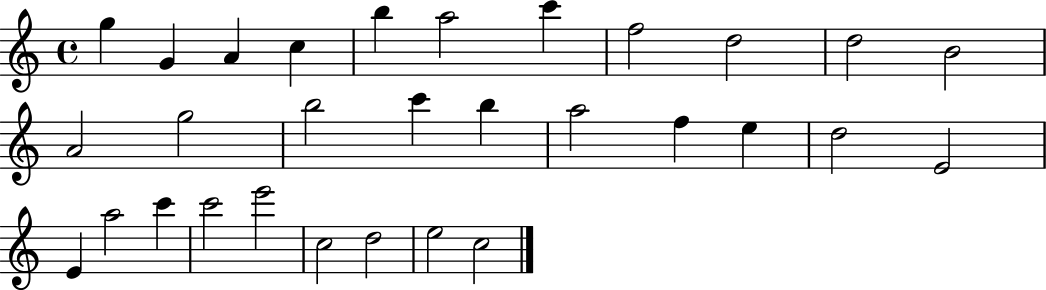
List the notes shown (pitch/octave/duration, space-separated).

G5/q G4/q A4/q C5/q B5/q A5/h C6/q F5/h D5/h D5/h B4/h A4/h G5/h B5/h C6/q B5/q A5/h F5/q E5/q D5/h E4/h E4/q A5/h C6/q C6/h E6/h C5/h D5/h E5/h C5/h